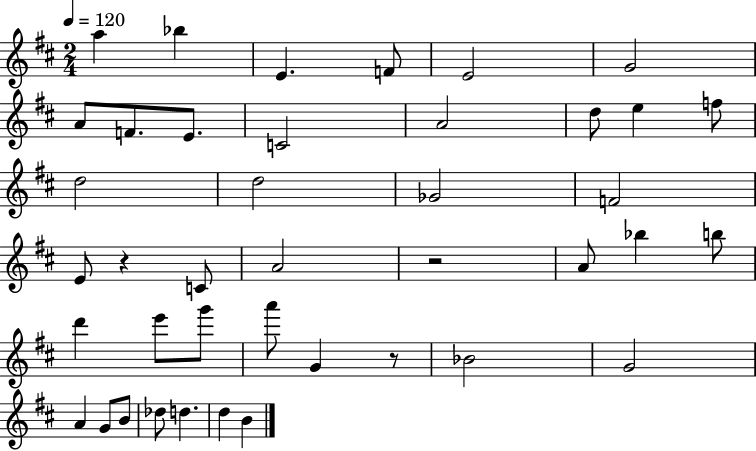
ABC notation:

X:1
T:
M:2/4
L:1/8
Q:1/4=120
K:D
a2 _b2 | E3 =F | E4 | G4 |
A =F3/2 E3/2 | =C4 | A4 | d e2 =f |
d4 | d4 | _G4 | =F4 |
E z2 =C | A4 | z4 | A _b2 =b |
d'2 e' g' | a' G2 z | _B4 | G4 |
A2 G B | _d =d3 | d2 B2 |]